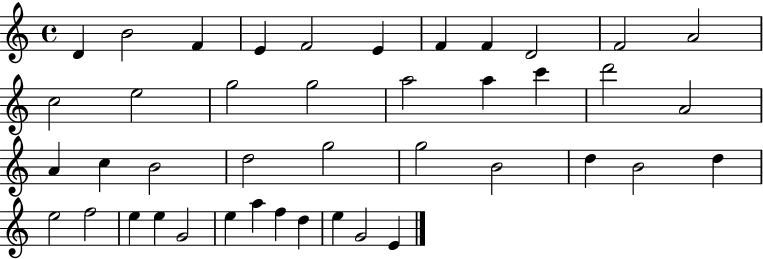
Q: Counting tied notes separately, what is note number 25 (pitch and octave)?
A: G5